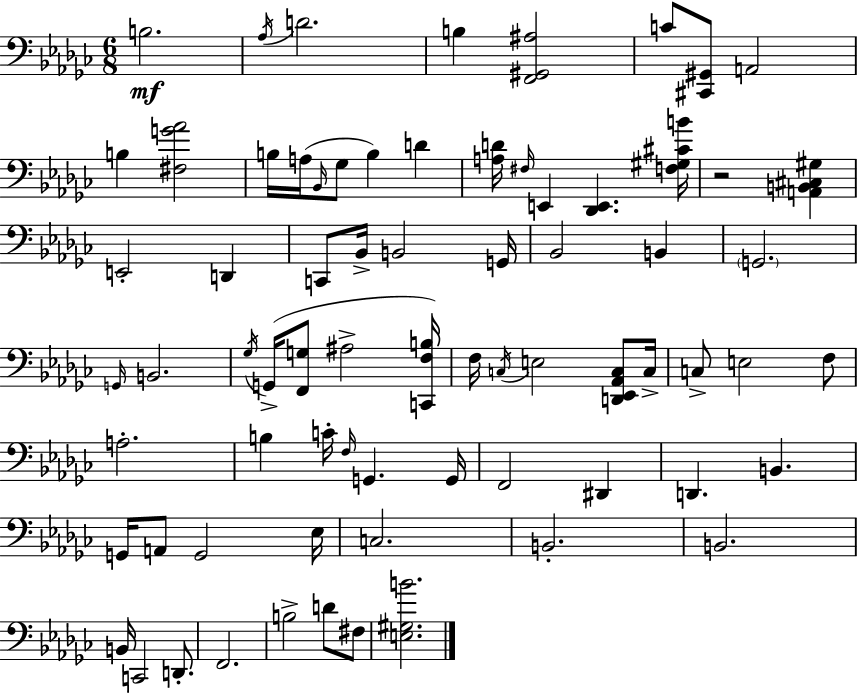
{
  \clef bass
  \numericTimeSignature
  \time 6/8
  \key ees \minor
  b2.\mf | \acciaccatura { aes16 } d'2. | b4 <f, gis, ais>2 | c'8 <cis, gis,>8 a,2 | \break b4 <fis g' aes'>2 | b16 a16( \grace { bes,16 } ges8 b4) d'4 | <a d'>16 \grace { fis16 } e,4 <des, e,>4. <f gis cis' b'>16 | r2 <a, b, cis gis>4 | \break e,2-. d,4 | c,8 bes,16-> b,2 g,16 | bes,2 b,4 | \parenthesize g,2. | \break \grace { g,16 } b,2. | \acciaccatura { ges16 } g,16->( <f, g>8 ais2-> <c, f b>16) | f16 \acciaccatura { c16 } e2 <d, ees, aes, c>8 c16-> | c8-> e2 f8 | \break a2.-. | b4 c'16-. \grace { f16 } g,4. g,16 | f,2 dis,4 | d,4. b,4. | \break g,16 a,8 g,2 ees16 | c2. | b,2.-. | b,2. | \break b,16 c,2 d,8.-. | f,2. | b2-> d'8 fis8 | <e gis b'>2. | \break \bar "|."
}